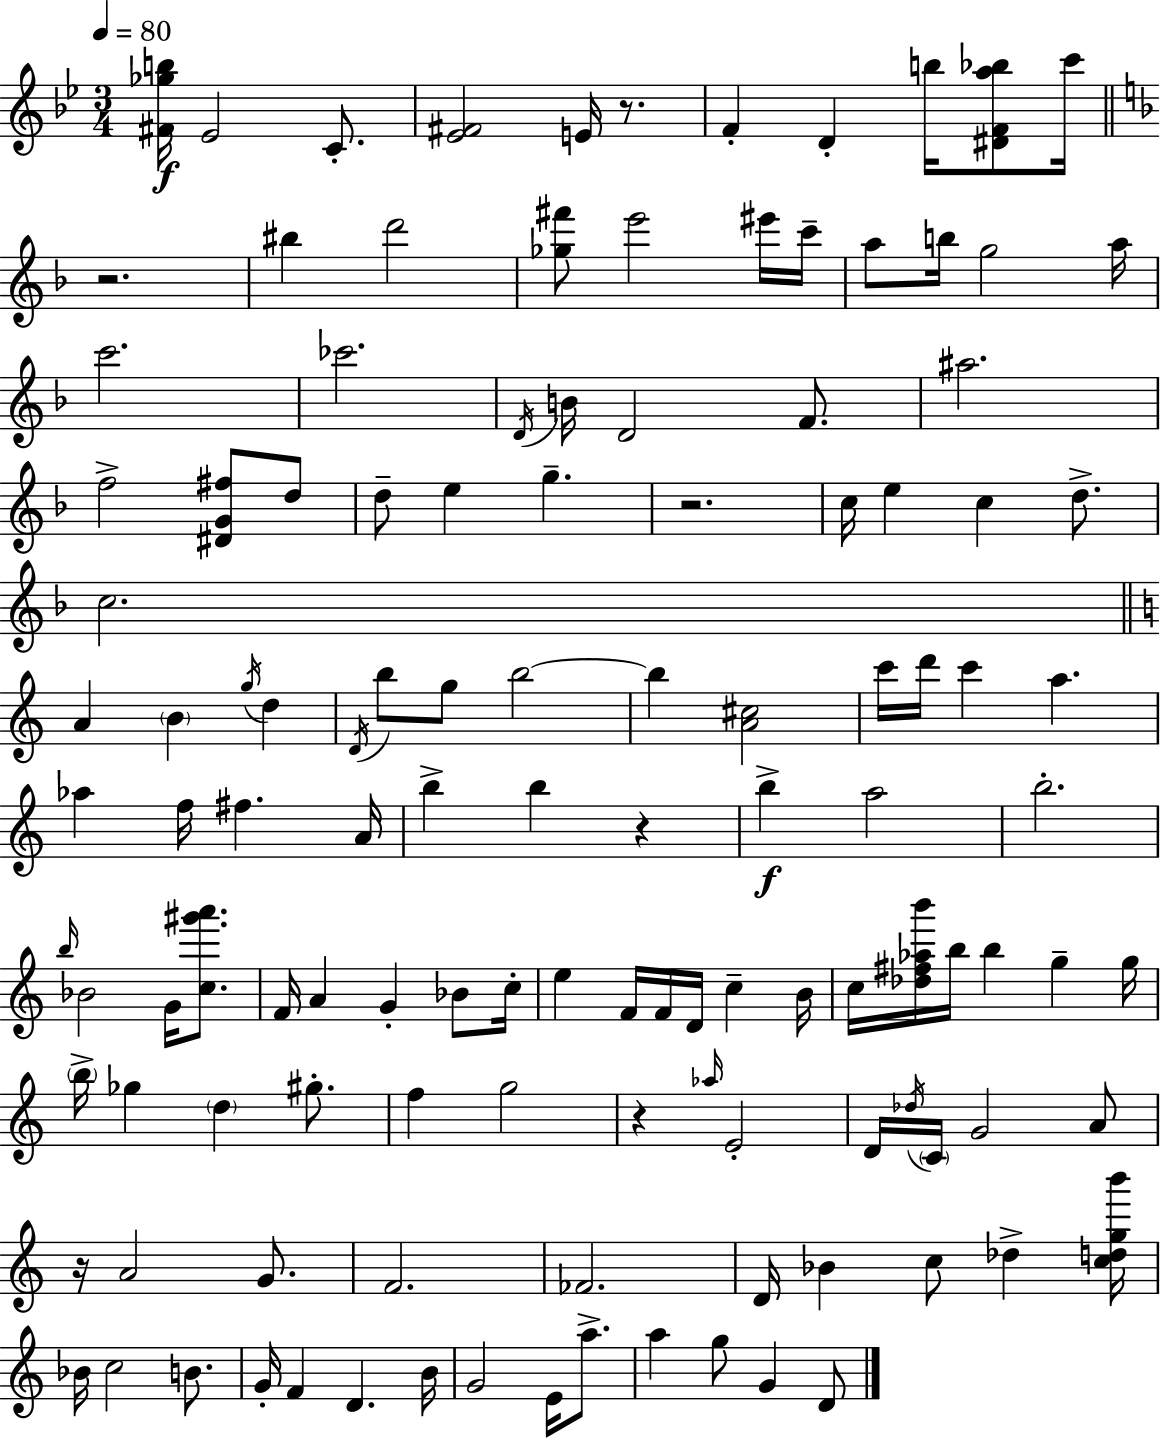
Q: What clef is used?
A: treble